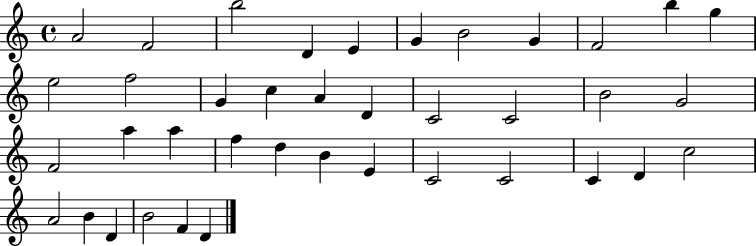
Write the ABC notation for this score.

X:1
T:
M:C
L:1/8
K:C
A4 F4 | b4 D2 E2 | G2 B4 G2 | F4 b2 g2 |
e4 f4 | G2 c2 A2 D2 | C4 C4 | B4 G4 |
F4 a2 a2 | f2 d2 B2 E2 | C4 C4 | C2 D2 c4 |
A4 B2 D2 | B4 F2 D2 |]